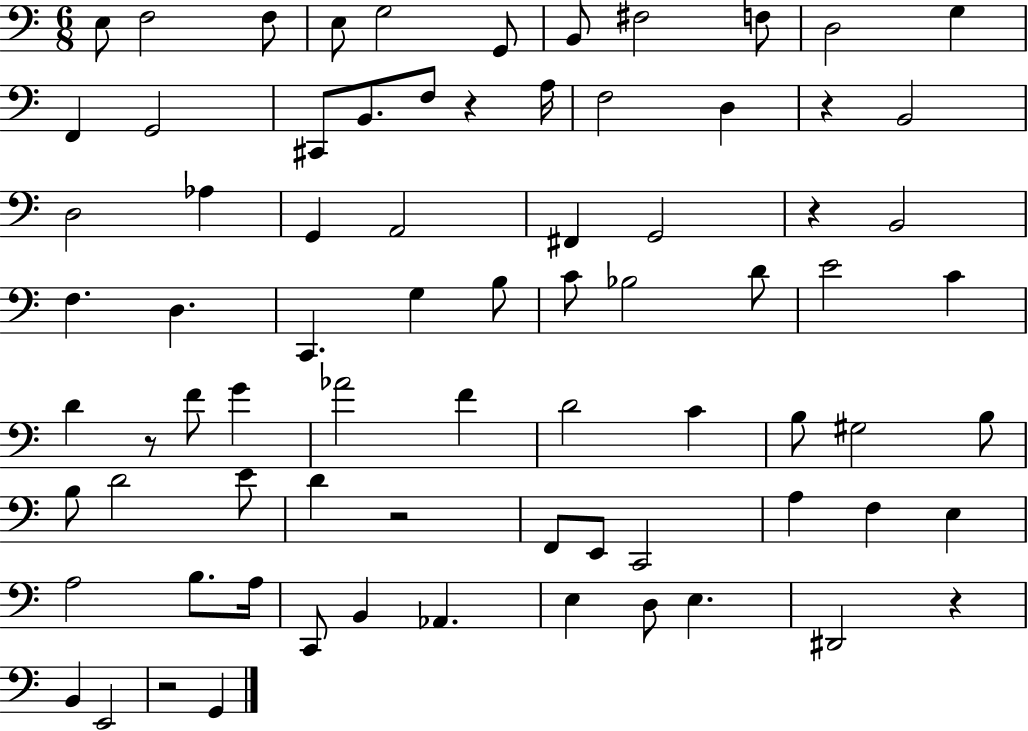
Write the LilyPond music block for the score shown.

{
  \clef bass
  \numericTimeSignature
  \time 6/8
  \key c \major
  e8 f2 f8 | e8 g2 g,8 | b,8 fis2 f8 | d2 g4 | \break f,4 g,2 | cis,8 b,8. f8 r4 a16 | f2 d4 | r4 b,2 | \break d2 aes4 | g,4 a,2 | fis,4 g,2 | r4 b,2 | \break f4. d4. | c,4. g4 b8 | c'8 bes2 d'8 | e'2 c'4 | \break d'4 r8 f'8 g'4 | aes'2 f'4 | d'2 c'4 | b8 gis2 b8 | \break b8 d'2 e'8 | d'4 r2 | f,8 e,8 c,2 | a4 f4 e4 | \break a2 b8. a16 | c,8 b,4 aes,4. | e4 d8 e4. | dis,2 r4 | \break b,4 e,2 | r2 g,4 | \bar "|."
}